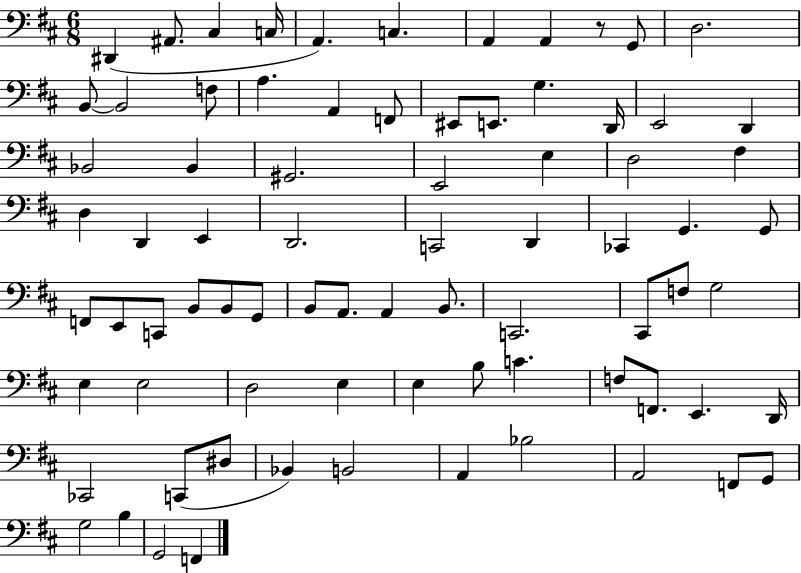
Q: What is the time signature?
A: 6/8